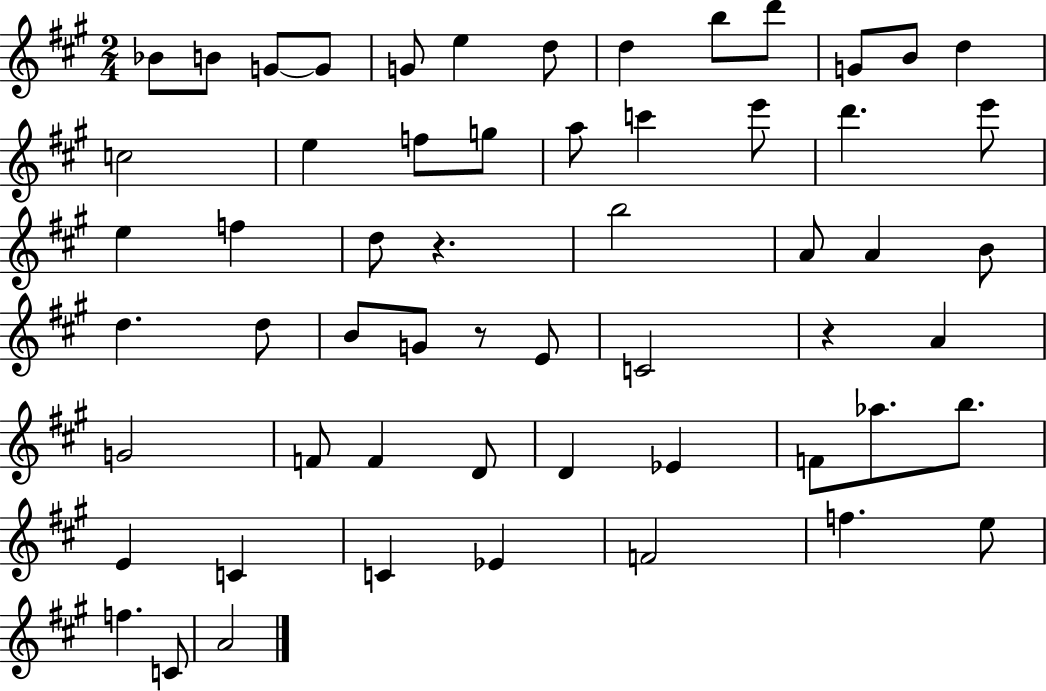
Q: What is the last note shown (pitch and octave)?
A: A4